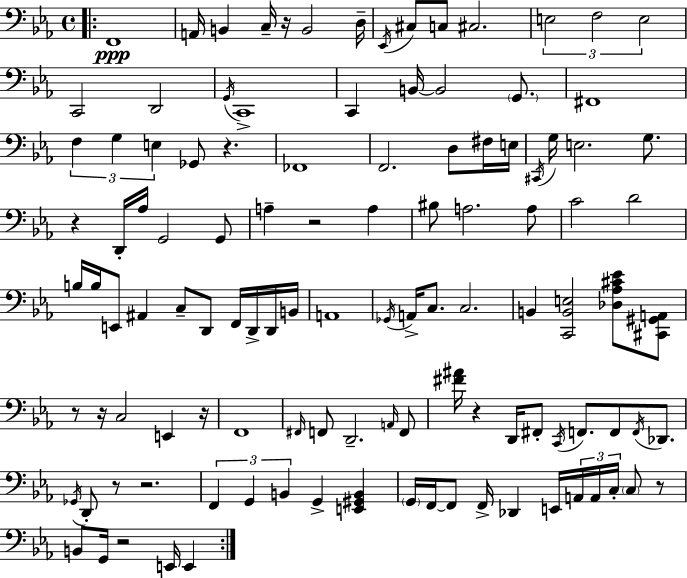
F2/w A2/s B2/q C3/s R/s B2/h D3/s {Eb2/s} C#3/e C3/e C#3/h. 3(E3/h F3/h E3/h) C2/h D2/h {G2/s} C2/w C2/q B2/s B2/h G2/e. F#2/w 3(F3/q G3/q E3/q) Gb2/e R/q. Fb2/w F2/h. D3/e F#3/s E3/s {C#2/s} G3/s E3/h. G3/e. R/q D2/s Ab3/s G2/h G2/e A3/q R/h A3/q B#3/e A3/h. A3/e C4/h D4/h B3/s B3/s E2/e A#2/q C3/e D2/e F2/s D2/s D2/s B2/s A2/w {Gb2/s} A2/s C3/e. C3/h. B2/q [C2,B2,E3]/h [Db3,Ab3,C#4,Eb4]/e [C#2,G#2,A2]/e R/e R/s C3/h E2/q R/s F2/w {F#2/s} F2/e D2/h. {A2/s} F2/e [F#4,A#4]/s R/q D2/s F#2/e {C2/s} F2/e. F2/e {F2/s} Db2/e. {Gb2/s} D2/e R/e R/h. 3(F2/q G2/q B2/q) G2/q [E2,G#2,B2]/q G2/s F2/s F2/e F2/s Db2/q E2/s 3(A2/s A2/s C3/s) C3/e R/e B2/e G2/s R/h E2/s E2/q